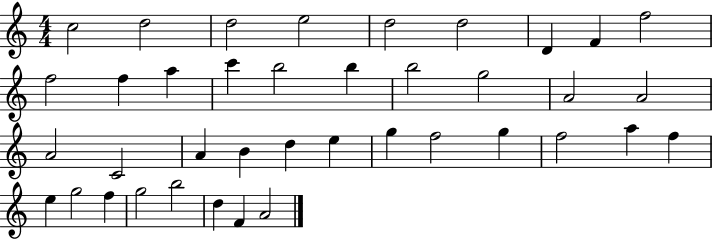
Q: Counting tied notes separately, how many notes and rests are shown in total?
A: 39